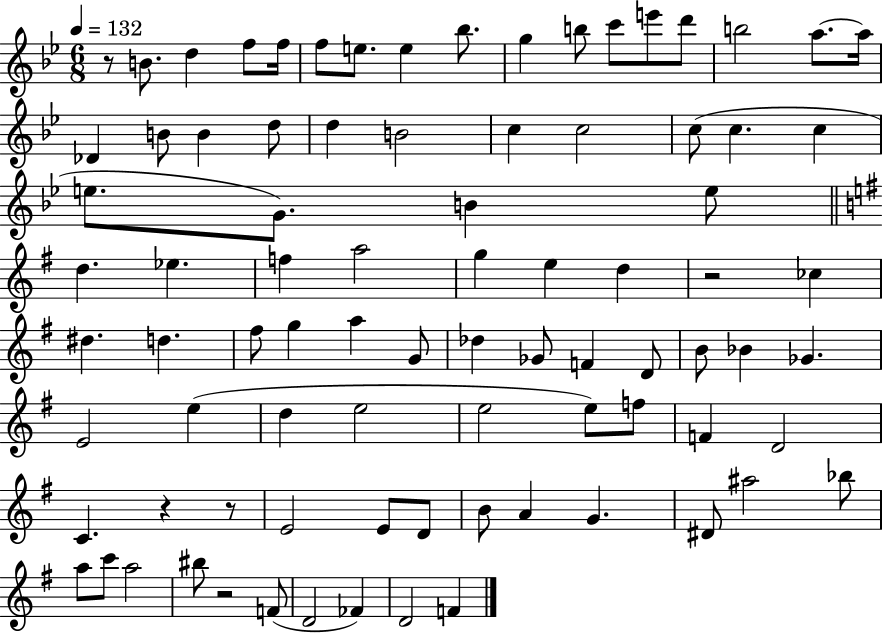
X:1
T:
M:6/8
L:1/8
Q:1/4=132
K:Bb
z =B3/2 d2 f f/2 | f =e3/2 =e2 b3/2 | g2 =b c' =e' d' | =b4 a3/2- a/2 |
_D2 =B =B2 =d | d2 =B4 | c2 c4 | (c c3 c2 |
=e3/2 G3/2) =B2 =e ||
K:Em
d3 _e3 | =f2 a4 | g2 e2 d2 | z4 _c2 |
^d3 =d3 | f g2 a2 G | _d2 _G =F2 =D | B _B2 _G3 |
E4 (e2 | d2 e4 | e4 e) =f | =F2 D4 |
C3 z2 z | E4 E D | B A2 G3 | ^D ^a4 _b |
a c' a4 | ^b z4 (=F | D4 _F2) | D4 =F2 |]